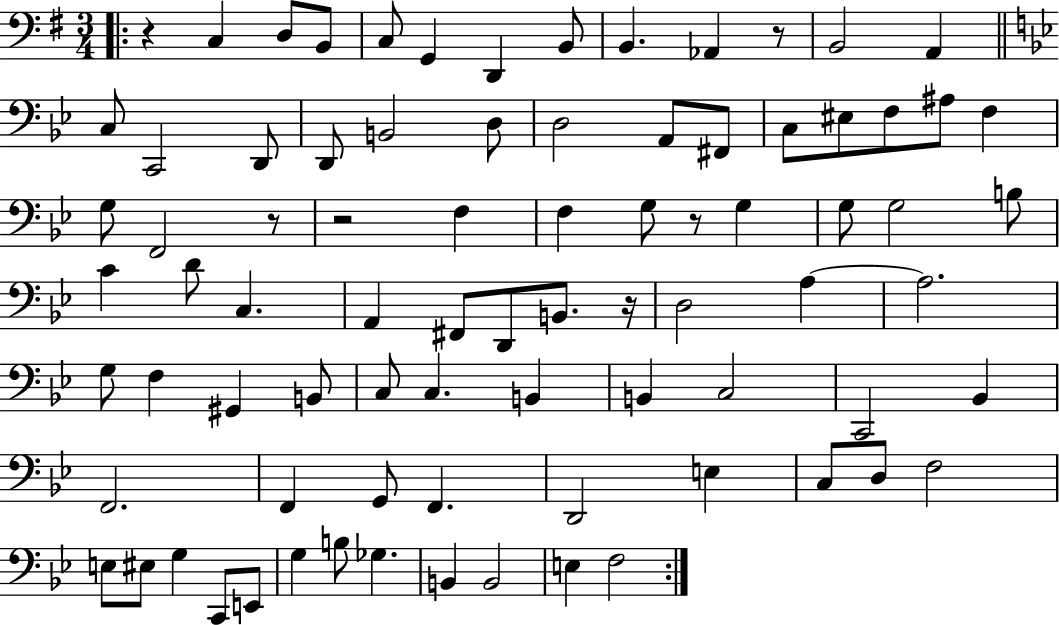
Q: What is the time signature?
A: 3/4